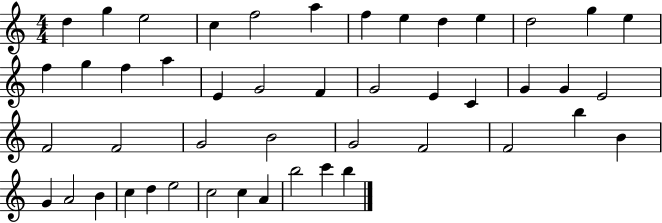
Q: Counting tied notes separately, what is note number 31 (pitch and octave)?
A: G4